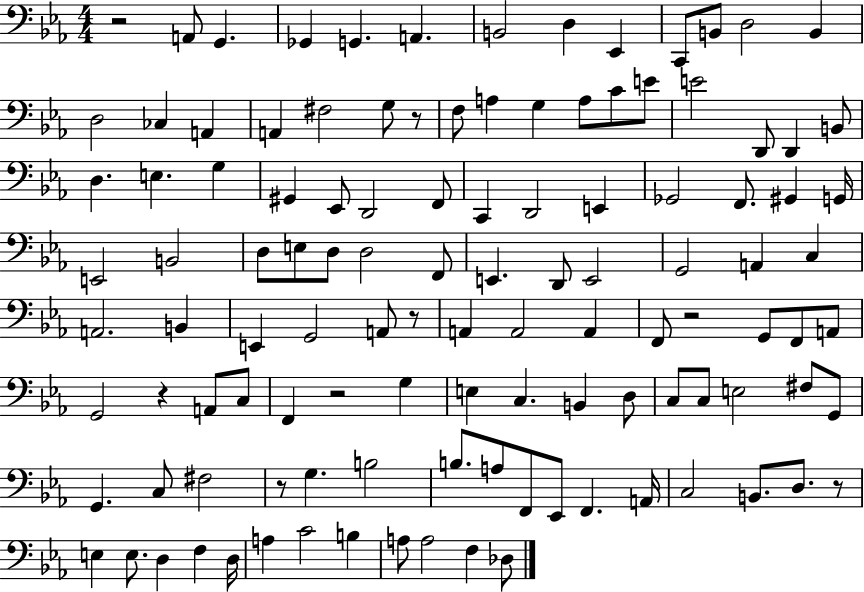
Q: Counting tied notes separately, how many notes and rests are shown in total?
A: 115